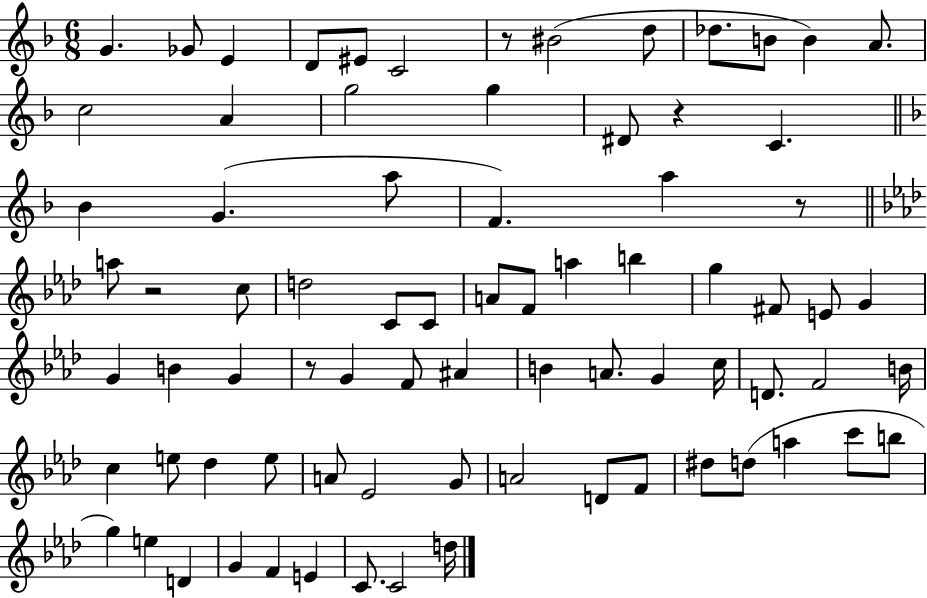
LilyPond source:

{
  \clef treble
  \numericTimeSignature
  \time 6/8
  \key f \major
  g'4. ges'8 e'4 | d'8 eis'8 c'2 | r8 bis'2( d''8 | des''8. b'8 b'4) a'8. | \break c''2 a'4 | g''2 g''4 | dis'8 r4 c'4. | \bar "||" \break \key f \major bes'4 g'4.( a''8 | f'4.) a''4 r8 | \bar "||" \break \key aes \major a''8 r2 c''8 | d''2 c'8 c'8 | a'8 f'8 a''4 b''4 | g''4 fis'8 e'8 g'4 | \break g'4 b'4 g'4 | r8 g'4 f'8 ais'4 | b'4 a'8. g'4 c''16 | d'8. f'2 b'16 | \break c''4 e''8 des''4 e''8 | a'8 ees'2 g'8 | a'2 d'8 f'8 | dis''8 d''8( a''4 c'''8 b''8 | \break g''4) e''4 d'4 | g'4 f'4 e'4 | c'8. c'2 d''16 | \bar "|."
}